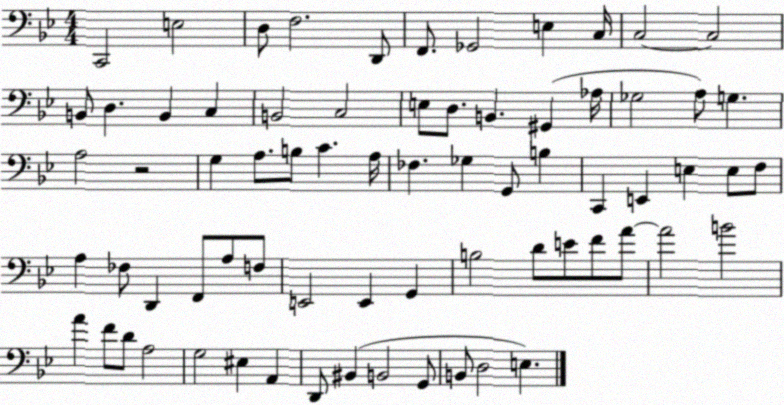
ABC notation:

X:1
T:
M:4/4
L:1/8
K:Bb clef=bass
C,,4 =E,4 | D, F,6 D,, | F,,3/2 _G,,4 =E,2 C,/2 | C,4- C,4 |
=B,, D,3 =B,,2 C,2 | =B,,4 C,4 | =E, D,3/2 =B,,3 (^G,,2 _A,/2 | _G,4 A,) =G,3 |
A,4 z4 | G,2 A,3/2 =B, C3 A,/2 | _F,3 _G,2 =G,, =B,2 | C,,2 =E,,2 =E,2 =E, F, |
A,2 _F, D,,2 =F,, A, =F, | =E,,4 =E,,2 G,,2 | =B,4 D =E F A- | A4 =B4 |
A2 F D A,4 | G,4 ^E,2 A,,2 | D,, (^B,,2 =B,,4 G,, | =B,, D,4 =E,3) |]